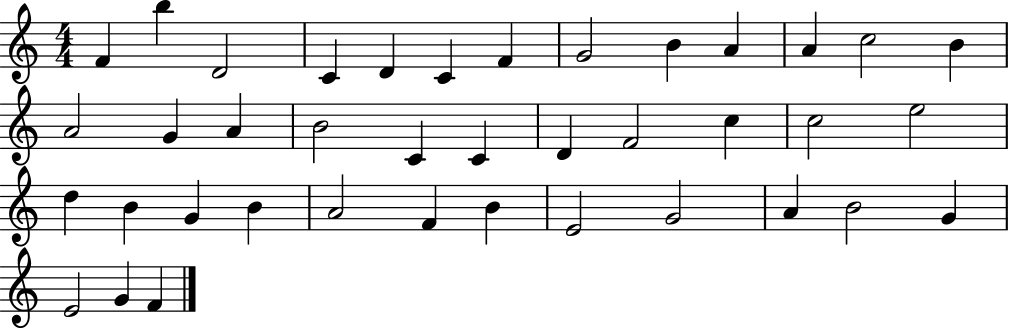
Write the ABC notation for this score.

X:1
T:
M:4/4
L:1/8
K:C
F2 b2 D4 | C2 D2 C2 F2 | G4 B2 A2 | A2 c4 B2 |
A4 G2 A2 | B4 C2 C2 | D2 F4 c2 | c4 e4 |
d2 B2 G2 B2 | A4 F2 B2 | E4 G4 | A2 B4 G2 |
E4 G2 F2 |]